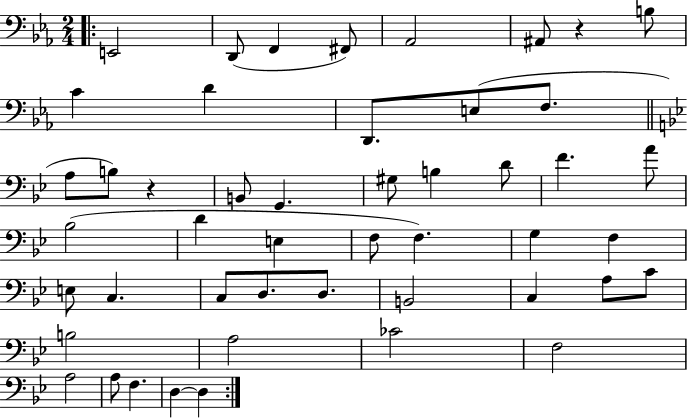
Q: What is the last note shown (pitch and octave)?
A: D3